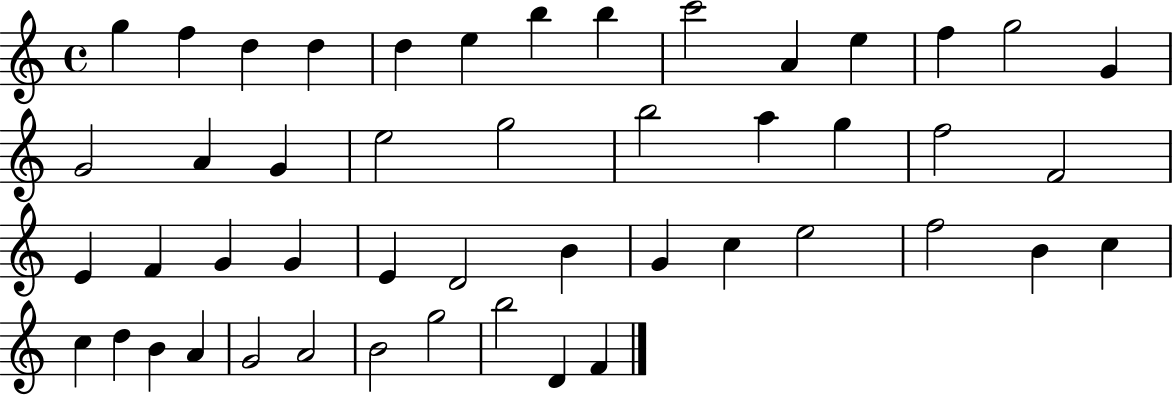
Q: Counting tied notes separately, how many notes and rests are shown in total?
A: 48